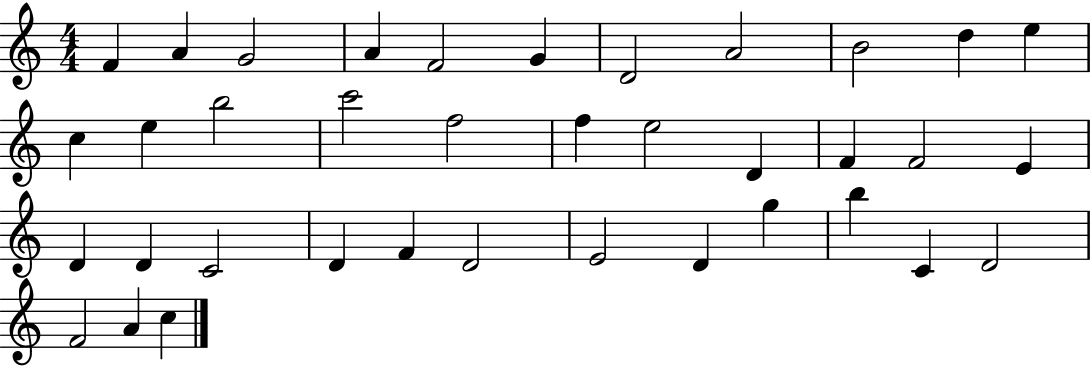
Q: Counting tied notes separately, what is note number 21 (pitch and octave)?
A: F4